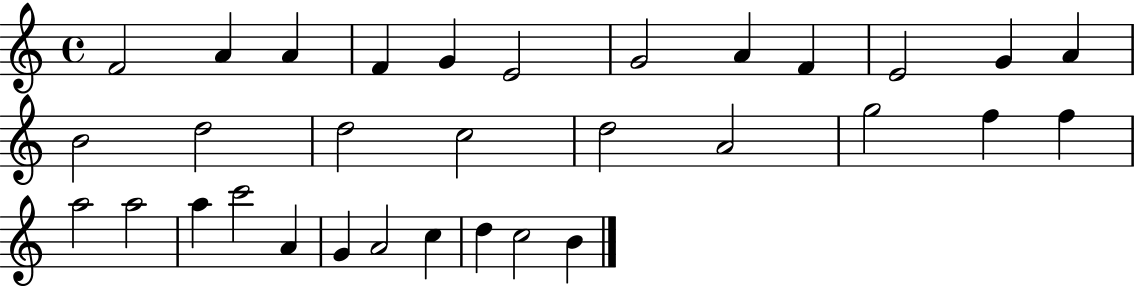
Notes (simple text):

F4/h A4/q A4/q F4/q G4/q E4/h G4/h A4/q F4/q E4/h G4/q A4/q B4/h D5/h D5/h C5/h D5/h A4/h G5/h F5/q F5/q A5/h A5/h A5/q C6/h A4/q G4/q A4/h C5/q D5/q C5/h B4/q